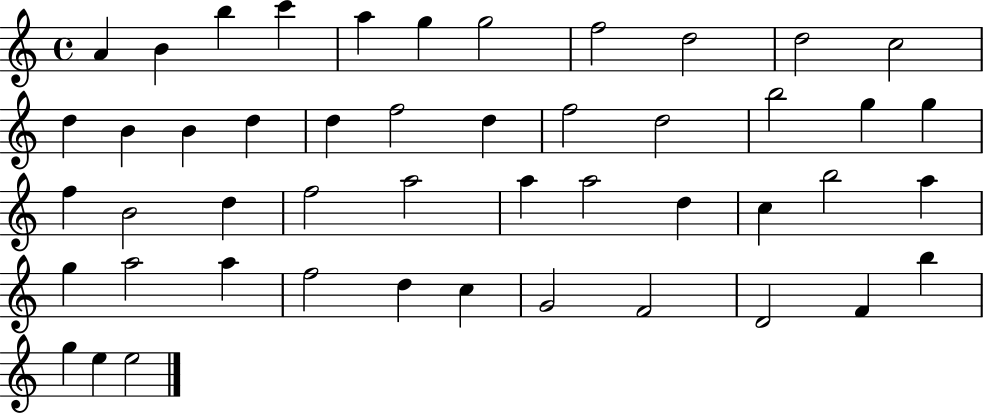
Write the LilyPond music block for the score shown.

{
  \clef treble
  \time 4/4
  \defaultTimeSignature
  \key c \major
  a'4 b'4 b''4 c'''4 | a''4 g''4 g''2 | f''2 d''2 | d''2 c''2 | \break d''4 b'4 b'4 d''4 | d''4 f''2 d''4 | f''2 d''2 | b''2 g''4 g''4 | \break f''4 b'2 d''4 | f''2 a''2 | a''4 a''2 d''4 | c''4 b''2 a''4 | \break g''4 a''2 a''4 | f''2 d''4 c''4 | g'2 f'2 | d'2 f'4 b''4 | \break g''4 e''4 e''2 | \bar "|."
}